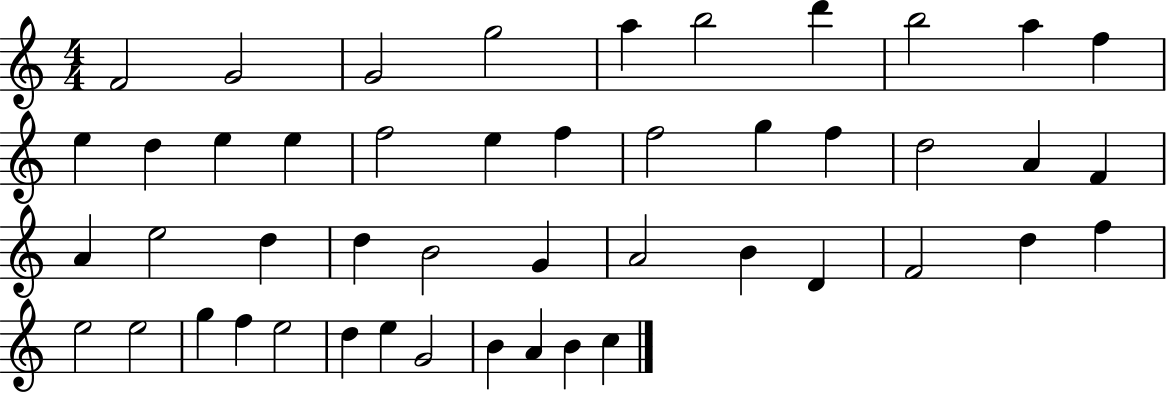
X:1
T:
M:4/4
L:1/8
K:C
F4 G4 | G4 g4 | a2 b4 d'2 | b4 a2 f2 |
e2 d2 e2 e2 | f4 e2 f2 | f4 g2 f2 | d4 A2 F2 |
A2 e4 d2 | d2 B4 G2 | A4 B2 D2 | F4 d2 f2 |
e4 e4 | g2 f2 e4 | d2 e2 G4 | B2 A2 B2 c2 |]